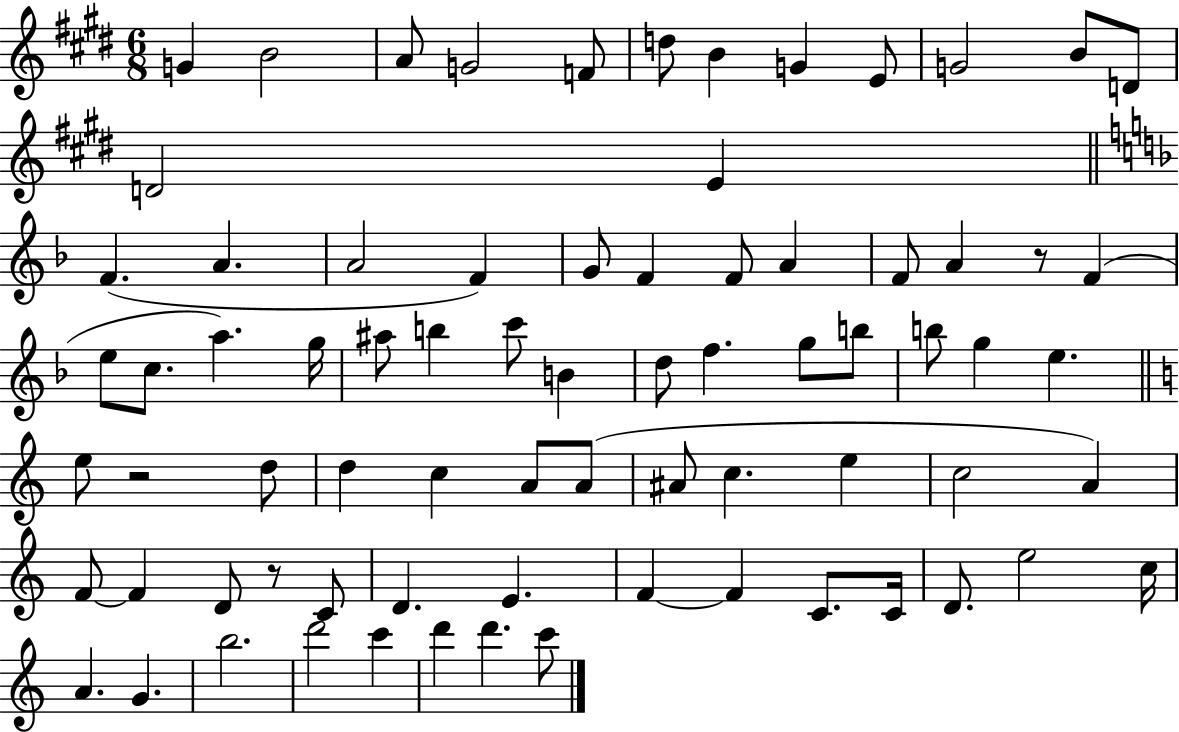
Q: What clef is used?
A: treble